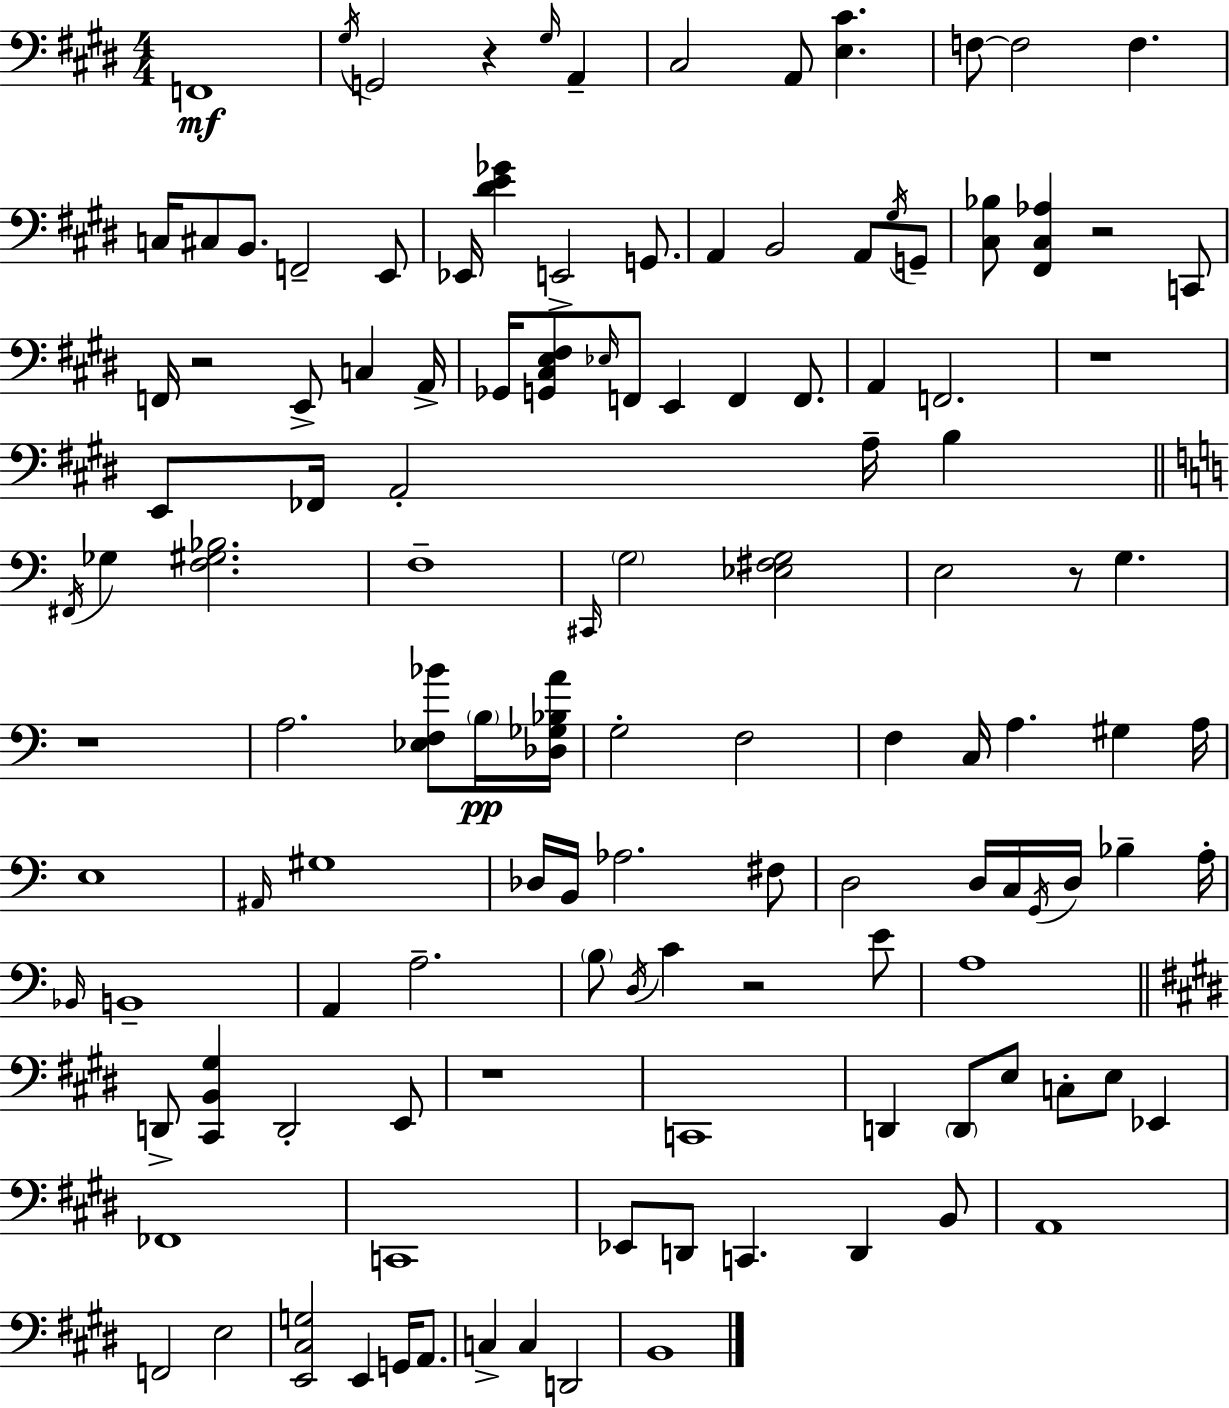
X:1
T:
M:4/4
L:1/8
K:E clef=bass
!mf!=F,,8 | {/G,/2} =G,,4 z2 {^G,/2} !tenuto!A,,2 | C,4 A,, [E,C]3 | =F,- =F,4 =F,3 |
=C,/2 ^C, B,,3/2 !tenuto!=F,,4 E,, | _E,,/2 [D=E_G]2 !accent!=E,,4 =G,,3/2 | A,,2 B,,4 A,, {/G,/2} !tenuto!=G,, | [C,_B,] [F,,C,_A,]2 z4 =C,, |
=F,,/2 z4 !accent!E,, =C,2 !accent!A,,/2 | _G,,/2 [=G,,C,E,F,] {_E,/2} =F,, =E,,2 =F,,2 =F,,3/2 | A,,2 =F,,6 | z8 |
E,, _F,,/2 .A,,4 !tenuto!A,/2 B,2 ||
K:C clef=bass
{/^F,,/2} _G,2 [=F,^G,_B,]6 | !tenuto!F,8 | {^C,,/2} G,4 [_E,^F,G,]4 | E,4 z G,3 |
z8 | A,6 [_E,F,_B] !pp!=B,/2 [_D,_G,_B,A]/2 | .G,4 F,4 | F,2 C,/2 A,3 ^G,2 A,/2 |
E,8 | {^A,,/2} ^G,8 | _D,/2 B,,/2 _A,6 ^F, | D,4 D,/2 C,/2 {/G,,/2} D,/2 !tenuto!_B,2 .A,/2 |
{_B,,/2} !tenuto!=B,,8 | A,,2 !tenuto!A,6 | B, {/D,/2} C2 z4 E | A,8 ||
K:E clef=bass
!accent!=D,, [C,,B,,G,]2 .=D,,4 E,, | z8 | =C,,8 | =D,,2 =D,, E, .=C, E, _E,,2 |
_F,,8 | =C,,8 | _E,, =D,, =C,,3 =D,,2 B,, | A,,8 |
=F,,4 E,4 | [E,,C,=G,]4 E,,2 =G,,/2 A,,3/2 | !accent!=C,2 =C,2 =D,,4 | B,,8 |]